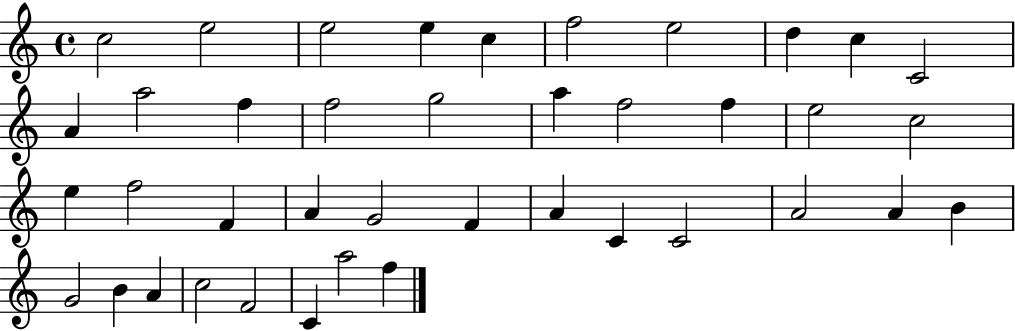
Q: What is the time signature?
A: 4/4